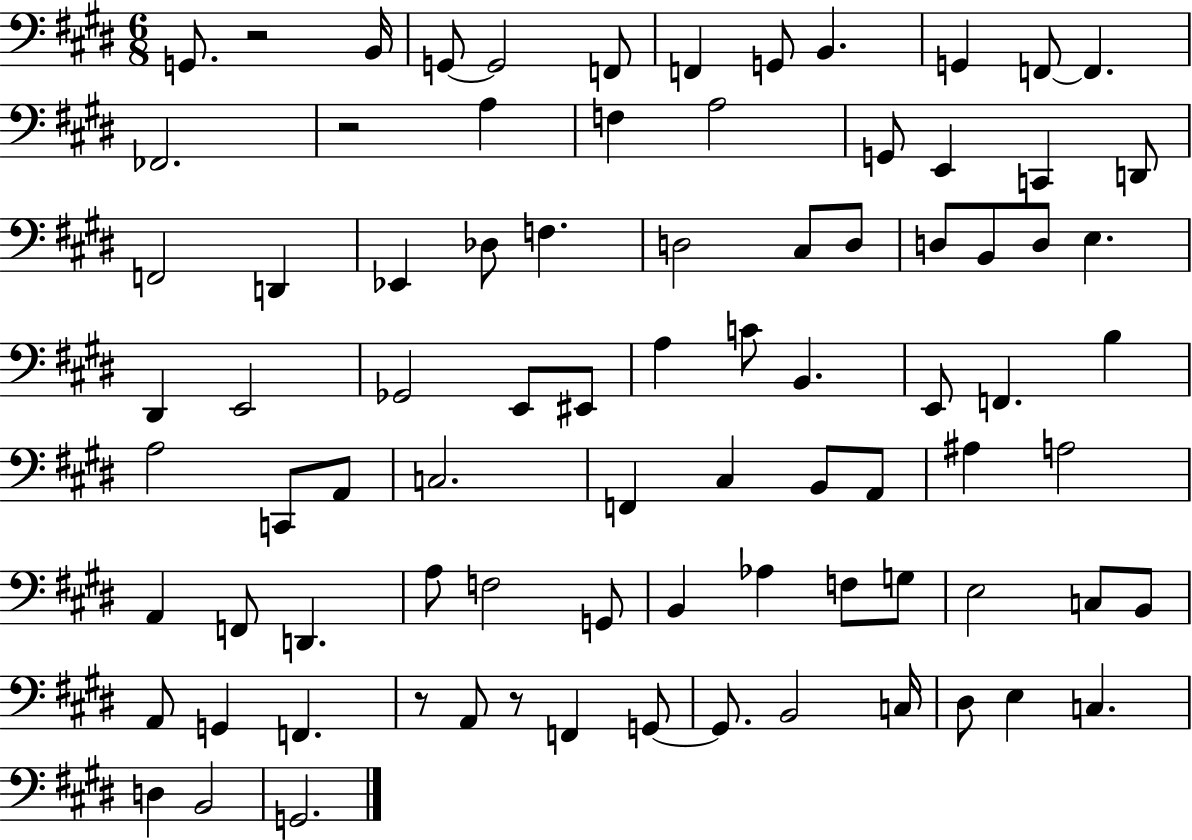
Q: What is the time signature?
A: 6/8